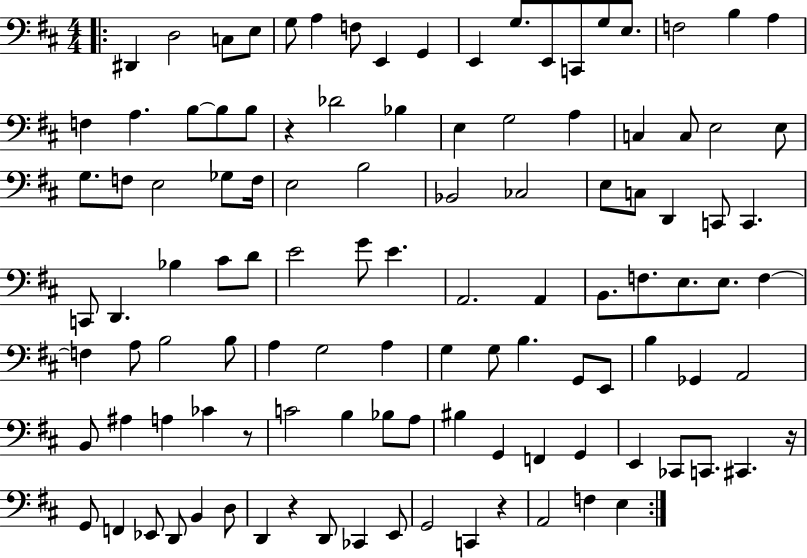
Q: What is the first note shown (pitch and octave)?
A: D#2